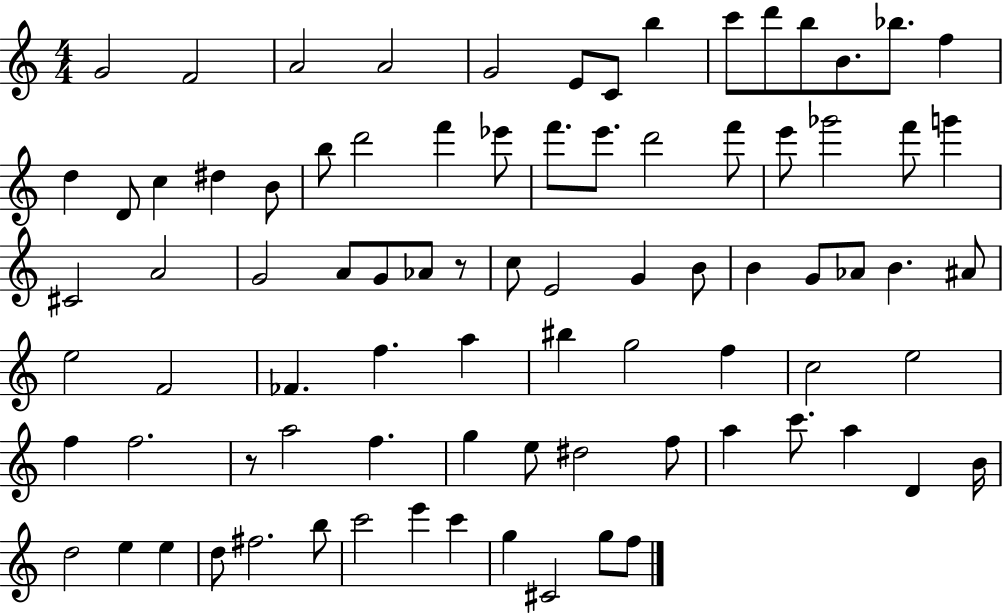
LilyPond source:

{
  \clef treble
  \numericTimeSignature
  \time 4/4
  \key c \major
  g'2 f'2 | a'2 a'2 | g'2 e'8 c'8 b''4 | c'''8 d'''8 b''8 b'8. bes''8. f''4 | \break d''4 d'8 c''4 dis''4 b'8 | b''8 d'''2 f'''4 ees'''8 | f'''8. e'''8. d'''2 f'''8 | e'''8 ges'''2 f'''8 g'''4 | \break cis'2 a'2 | g'2 a'8 g'8 aes'8 r8 | c''8 e'2 g'4 b'8 | b'4 g'8 aes'8 b'4. ais'8 | \break e''2 f'2 | fes'4. f''4. a''4 | bis''4 g''2 f''4 | c''2 e''2 | \break f''4 f''2. | r8 a''2 f''4. | g''4 e''8 dis''2 f''8 | a''4 c'''8. a''4 d'4 b'16 | \break d''2 e''4 e''4 | d''8 fis''2. b''8 | c'''2 e'''4 c'''4 | g''4 cis'2 g''8 f''8 | \break \bar "|."
}